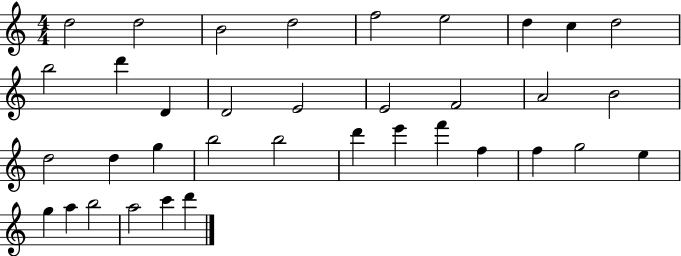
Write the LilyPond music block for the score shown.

{
  \clef treble
  \numericTimeSignature
  \time 4/4
  \key c \major
  d''2 d''2 | b'2 d''2 | f''2 e''2 | d''4 c''4 d''2 | \break b''2 d'''4 d'4 | d'2 e'2 | e'2 f'2 | a'2 b'2 | \break d''2 d''4 g''4 | b''2 b''2 | d'''4 e'''4 f'''4 f''4 | f''4 g''2 e''4 | \break g''4 a''4 b''2 | a''2 c'''4 d'''4 | \bar "|."
}